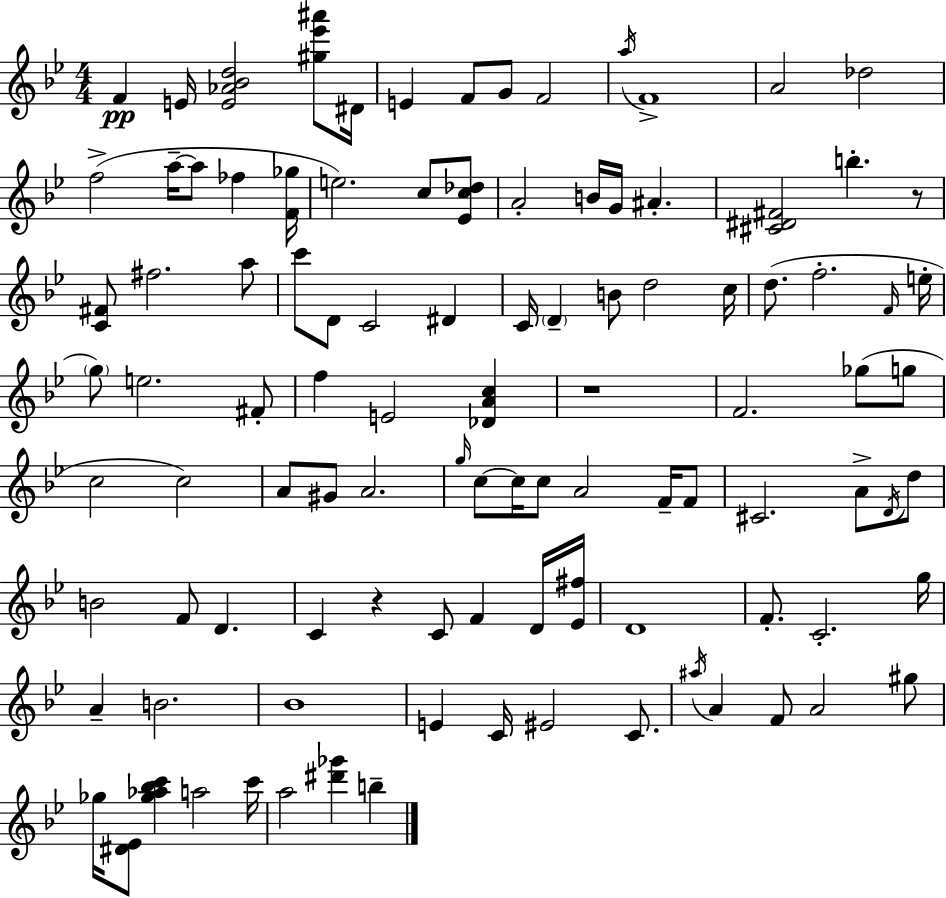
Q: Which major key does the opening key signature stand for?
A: Bb major